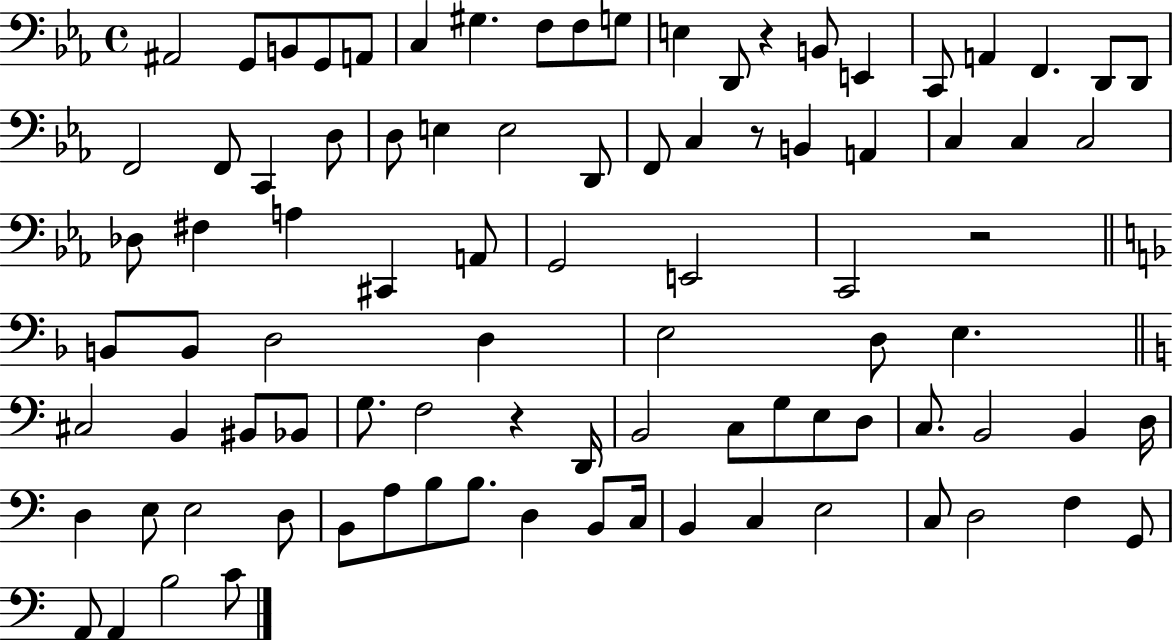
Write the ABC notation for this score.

X:1
T:
M:C
L:1/8
K:Eb clef=bass
^A,,4 G,, =B,, G,, =A,, | C,2 ^G,3 F, F, =G, | =E,2 D,, z2 =B,, =E,,2 | C,, =A,,2 F,,3 D,, D,, |
F,,4 F,, C,,2 D, | D, =E,2 =E,4 D,, | F,, C,2 z =B,,2 =A,,2 | C,2 C,2 C,4 |
_D, ^F,2 =A,2 ^C,,2 =A,, | G,,4 =E,,4 | C,,4 z4 ||
K:Dm clef=bass
=B,, =B,, D,4 D,2 | E,4 D, E,3 ||
K:C clef=bass
^C,4 B,,2 ^B,, _B,, | G,3/2 F,4 z2 D,,/2 | B,,4 C, G, E, D, | C,3/2 B,,4 B,,2 D,/2 |
D,2 E, E,4 D, | B,, A, B, B,3/2 D,2 B,, C,/2 | B,,2 C,2 E,4 | C, D,4 F,2 G,, |
A,, A,,2 B,4 C |]